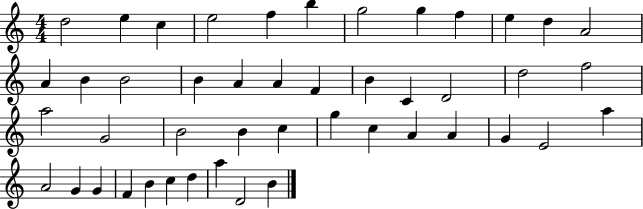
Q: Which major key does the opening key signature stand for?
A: C major